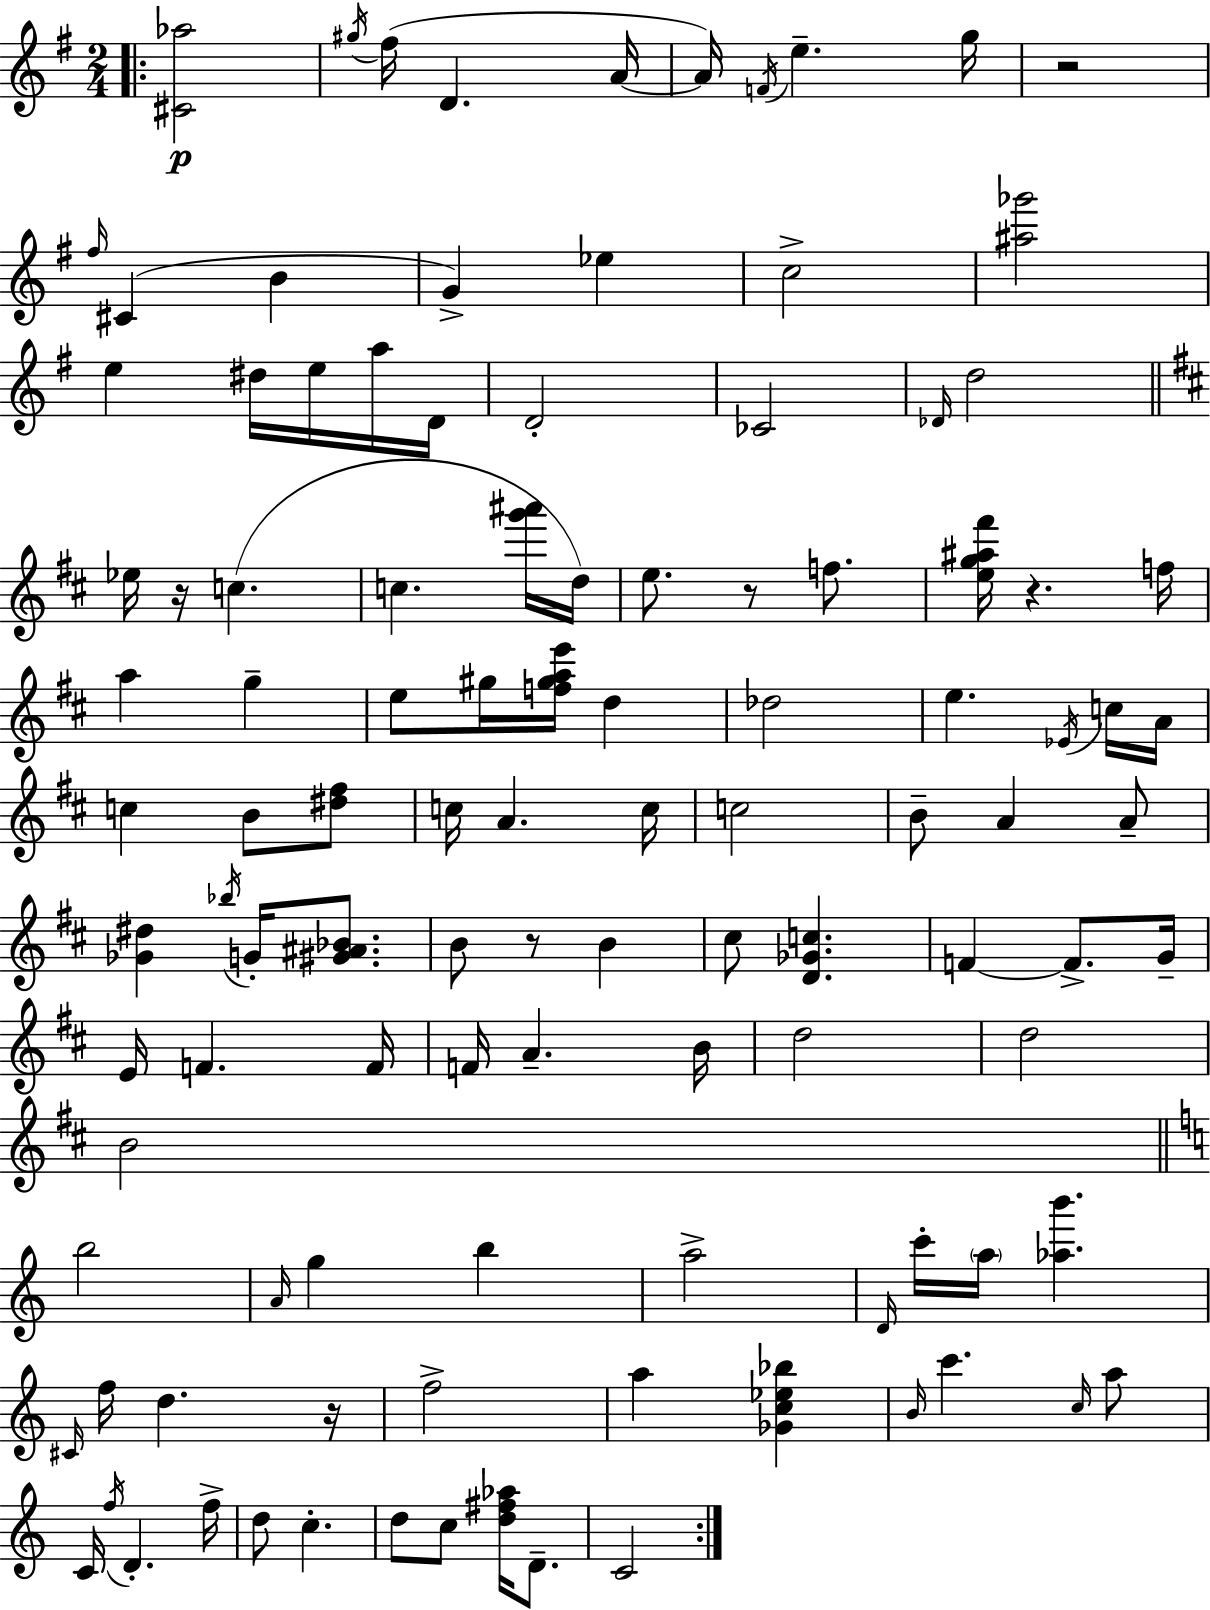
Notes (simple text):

[C#4,Ab5]/h {G#5/s} F#5/s D4/q. A4/s A4/s {F4/s} E5/q. G5/s R/h {F#5/s} C#4/q B4/q G4/q Eb5/q C5/h [A#5,Gb6]/h E5/q D#5/s E5/s A5/s D4/s D4/h Cb4/h {Db4/s} D5/h Eb5/s R/s C5/q. C5/q. [G6,A#6]/s D5/s E5/e. R/e F5/e. [E5,G5,A#5,F#6]/s R/q. F5/s A5/q G5/q E5/e G#5/s [F5,G#5,A5,E6]/s D5/q Db5/h E5/q. {Eb4/s} C5/s A4/s C5/q B4/e [D#5,F#5]/e C5/s A4/q. C5/s C5/h B4/e A4/q A4/e [Gb4,D#5]/q {Bb5/s} G4/s [G#4,A#4,Bb4]/e. B4/e R/e B4/q C#5/e [D4,Gb4,C5]/q. F4/q F4/e. G4/s E4/s F4/q. F4/s F4/s A4/q. B4/s D5/h D5/h B4/h B5/h {A4/s} G5/q B5/q A5/h {D4/s} C6/s A5/s [Ab5,B6]/q. {C#4/s} F5/s D5/q. R/s F5/h A5/q [Gb4,C5,Eb5,Bb5]/q {B4/s} C6/q. {C5/s} A5/e C4/s {F5/s} D4/q. F5/s D5/e C5/q. D5/e C5/e [D5,F#5,Ab5]/s D4/e. C4/h